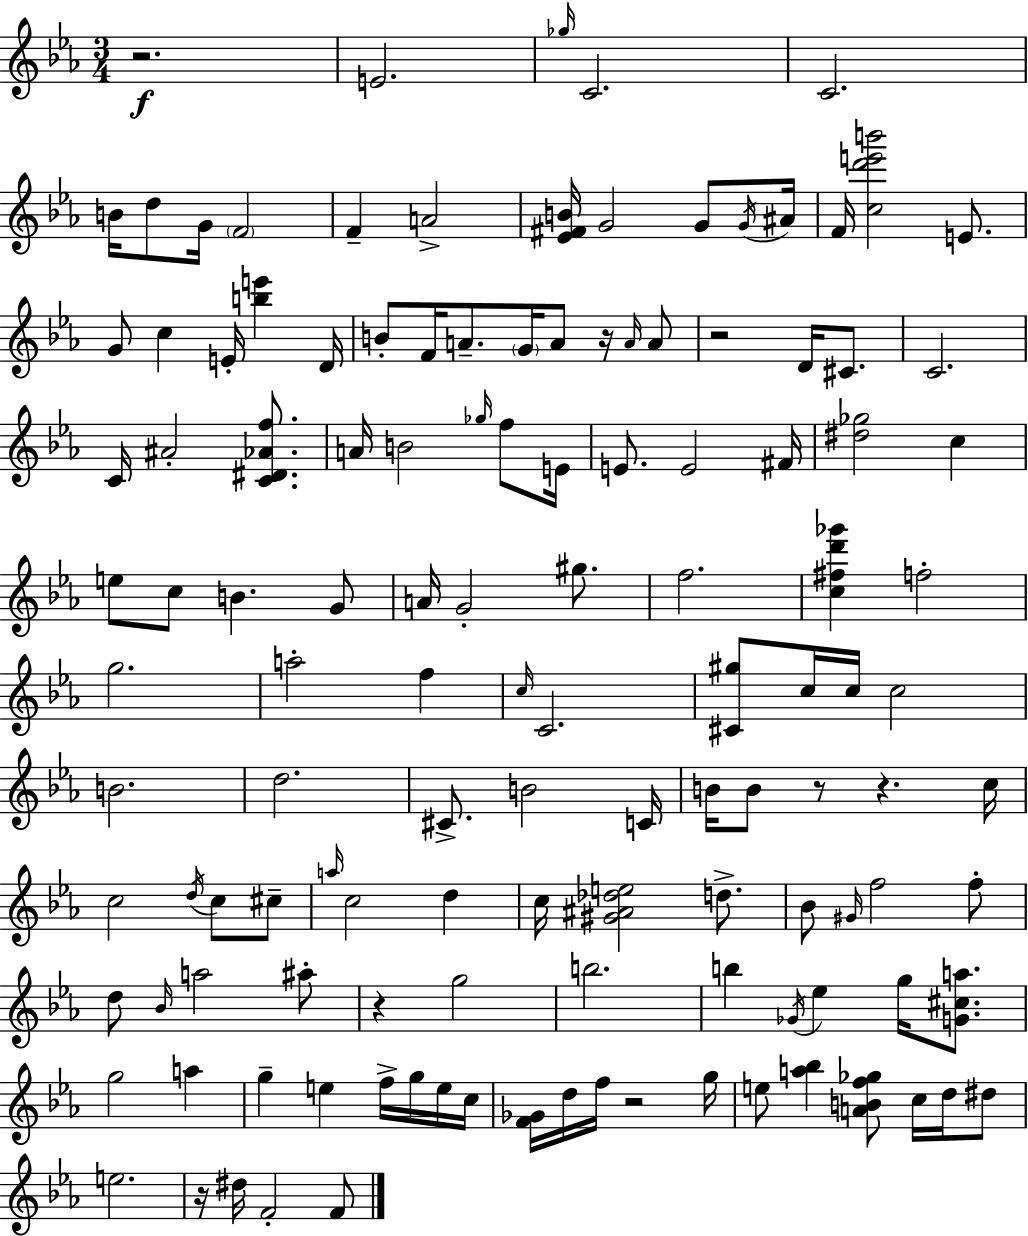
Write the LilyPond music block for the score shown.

{
  \clef treble
  \numericTimeSignature
  \time 3/4
  \key ees \major
  r2.\f | e'2. | \grace { ges''16 } c'2. | c'2. | \break b'16 d''8 g'16 \parenthesize f'2 | f'4-- a'2-> | <ees' fis' b'>16 g'2 g'8 \acciaccatura { g'16 } ais'16 | f'16 <c'' d''' e''' b'''>2 e'8. | \break g'8 c''4 e'16-. <b'' e'''>4 d'16 | b'8-. f'16 a'8.-- \parenthesize g'16 a'8 r16 \grace { a'16 } a'8 | r2 d'16 cis'8. | c'2. | \break c'16 ais'2-. <c' dis' aes' f''>8. | a'16 b'2 \grace { ges''16 } f''8 e'16 | e'8. e'2 fis'16 | <dis'' ges''>2 c''4 | \break e''8 c''8 b'4. g'8 | a'16 g'2-. gis''8. | f''2. | <c'' fis'' d''' ges'''>4 f''2-. | \break g''2. | a''2-. f''4 | \grace { c''16 } c'2. | <cis' gis''>8 c''16 c''16 c''2 | \break b'2. | d''2. | cis'8.-> b'2 c'16 | b'16 b'8 r8 r4. c''16 | \break c''2 \acciaccatura { d''16 } c''8 cis''8-- | \grace { a''16 } c''2 d''4 | c''16 <gis' ais' des'' e''>2 d''8.-> | bes'8 \grace { gis'16 } f''2 f''8-. | \break d''8 \grace { bes'16 } a''2 ais''8-. | r4 g''2 | b''2. | b''4 \acciaccatura { ges'16 } ees''4 g''16 <g' cis'' a''>8. | \break g''2 a''4 | g''4-- e''4 f''16-> g''16 e''16 c''16 | <f' ges'>16 d''16 f''16 r2 g''16 | e''8 <a'' bes''>4 <a' b' f'' ges''>8 c''16 d''16 dis''8 | \break e''2. | r16 dis''16 f'2-. f'8 | \bar "|."
}